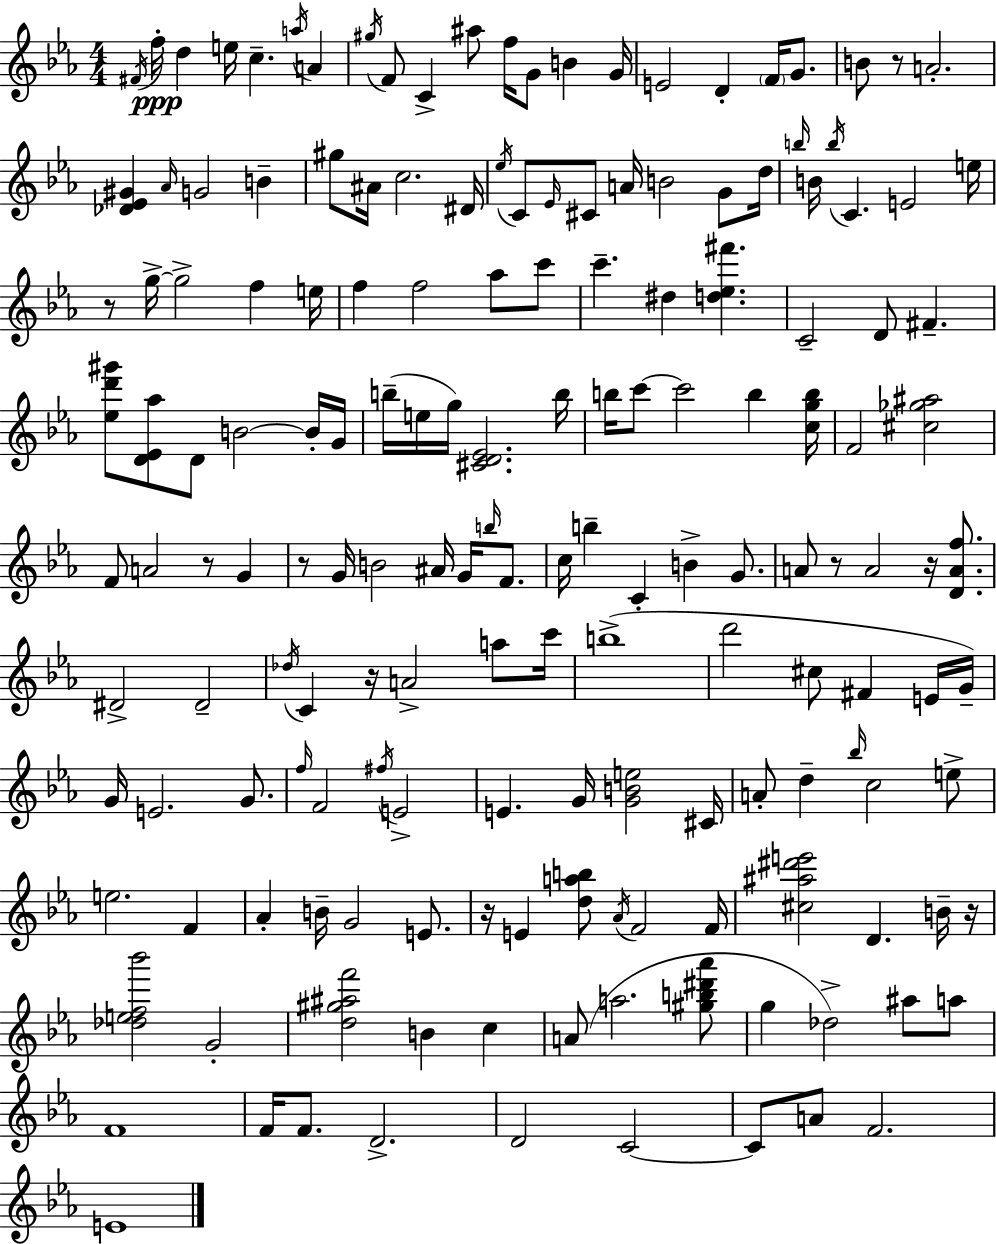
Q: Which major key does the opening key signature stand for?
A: Eb major